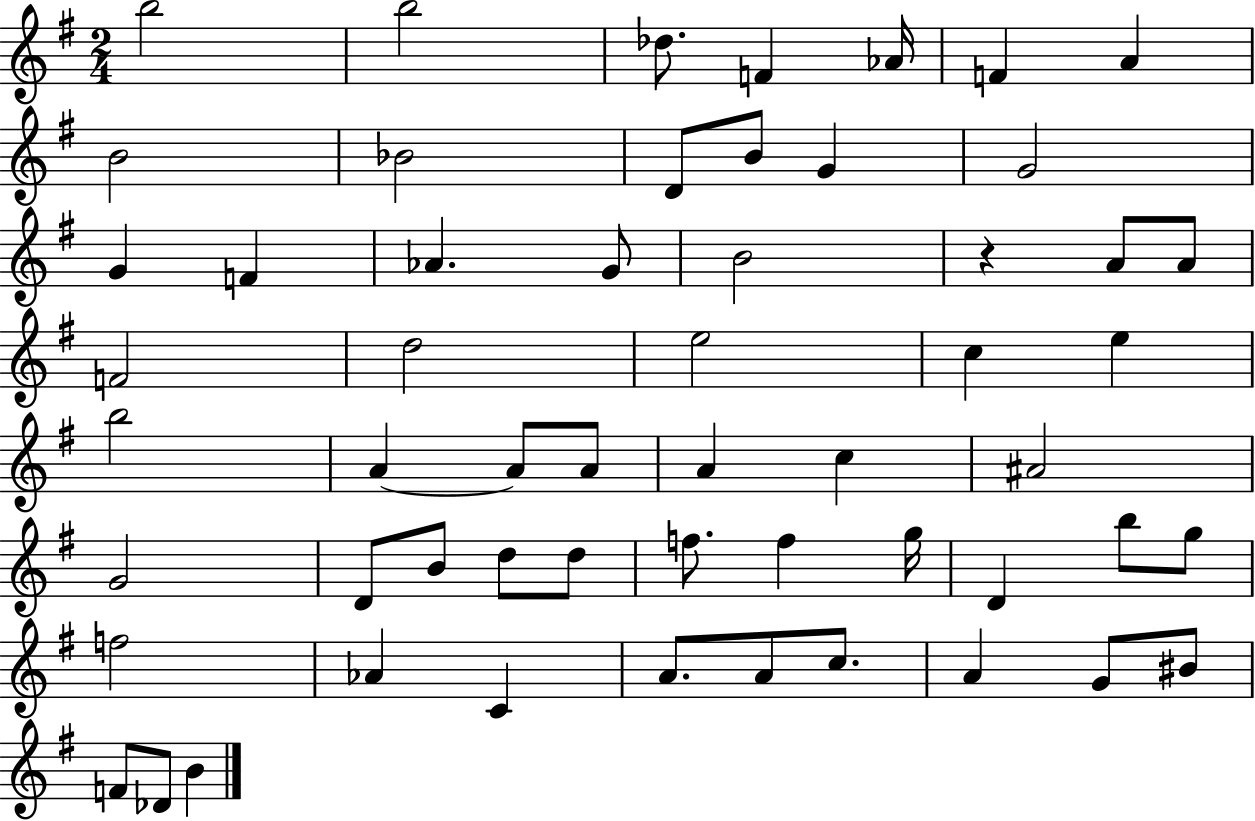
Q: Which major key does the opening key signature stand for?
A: G major